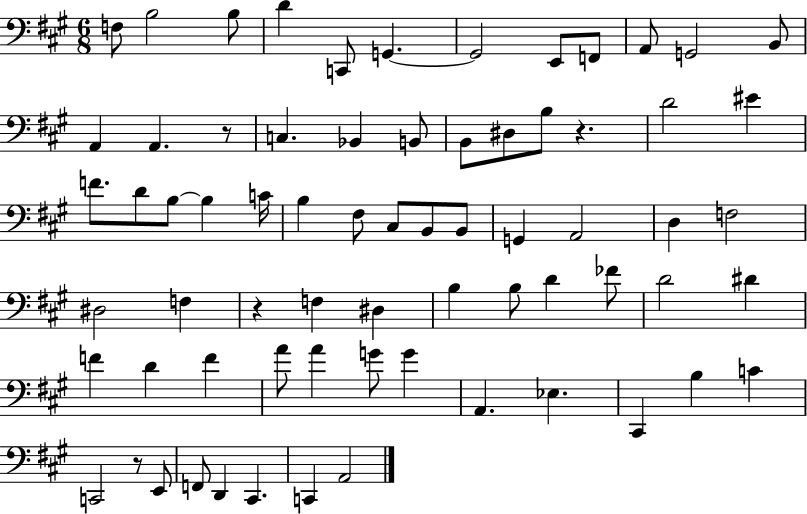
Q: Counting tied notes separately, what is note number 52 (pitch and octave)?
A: G4